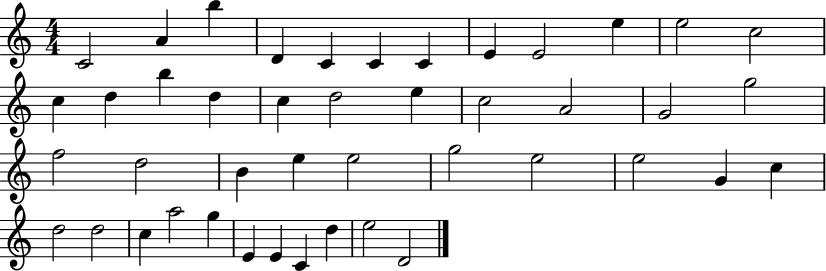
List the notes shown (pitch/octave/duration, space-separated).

C4/h A4/q B5/q D4/q C4/q C4/q C4/q E4/q E4/h E5/q E5/h C5/h C5/q D5/q B5/q D5/q C5/q D5/h E5/q C5/h A4/h G4/h G5/h F5/h D5/h B4/q E5/q E5/h G5/h E5/h E5/h G4/q C5/q D5/h D5/h C5/q A5/h G5/q E4/q E4/q C4/q D5/q E5/h D4/h